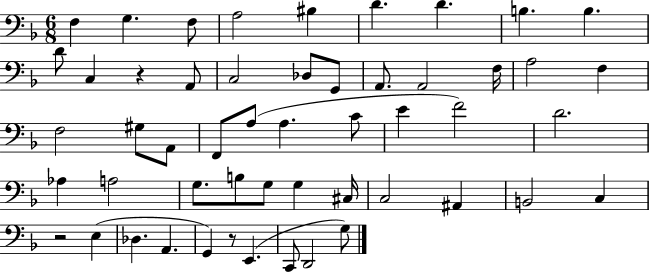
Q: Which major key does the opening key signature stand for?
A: F major